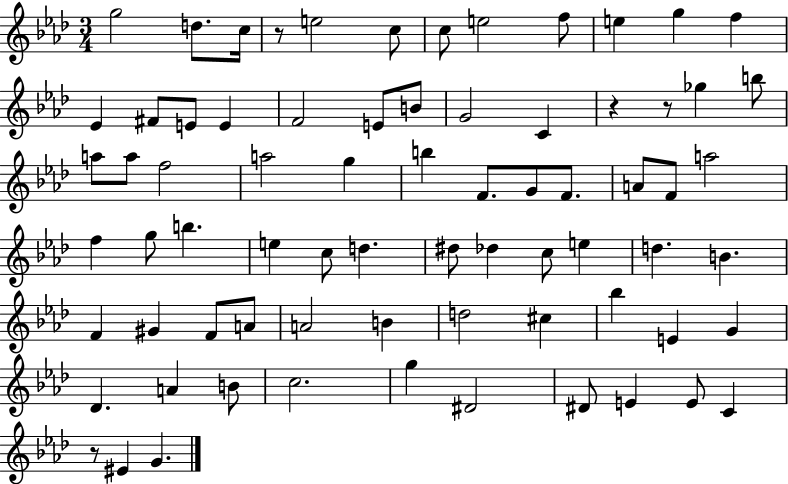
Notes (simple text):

G5/h D5/e. C5/s R/e E5/h C5/e C5/e E5/h F5/e E5/q G5/q F5/q Eb4/q F#4/e E4/e E4/q F4/h E4/e B4/e G4/h C4/q R/q R/e Gb5/q B5/e A5/e A5/e F5/h A5/h G5/q B5/q F4/e. G4/e F4/e. A4/e F4/e A5/h F5/q G5/e B5/q. E5/q C5/e D5/q. D#5/e Db5/q C5/e E5/q D5/q. B4/q. F4/q G#4/q F4/e A4/e A4/h B4/q D5/h C#5/q Bb5/q E4/q G4/q Db4/q. A4/q B4/e C5/h. G5/q D#4/h D#4/e E4/q E4/e C4/q R/e E#4/q G4/q.